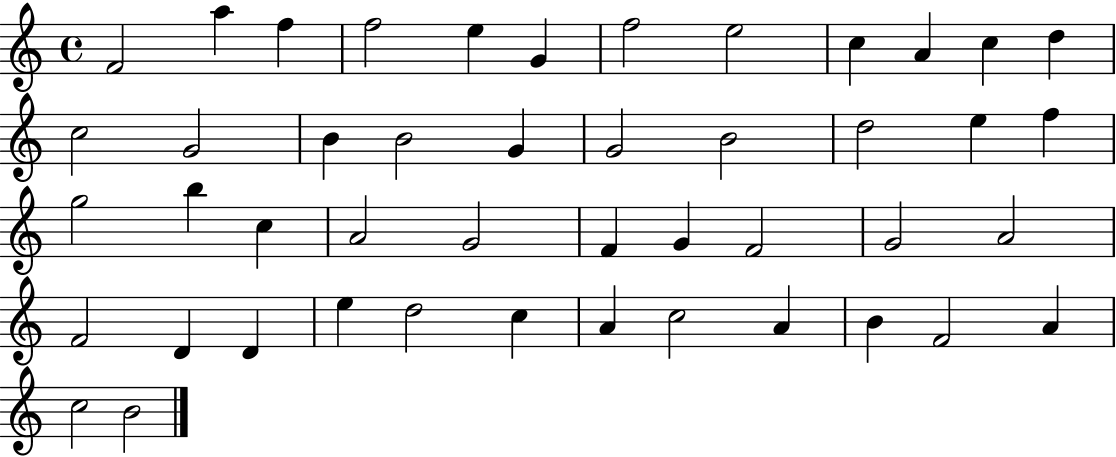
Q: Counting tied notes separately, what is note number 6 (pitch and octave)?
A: G4